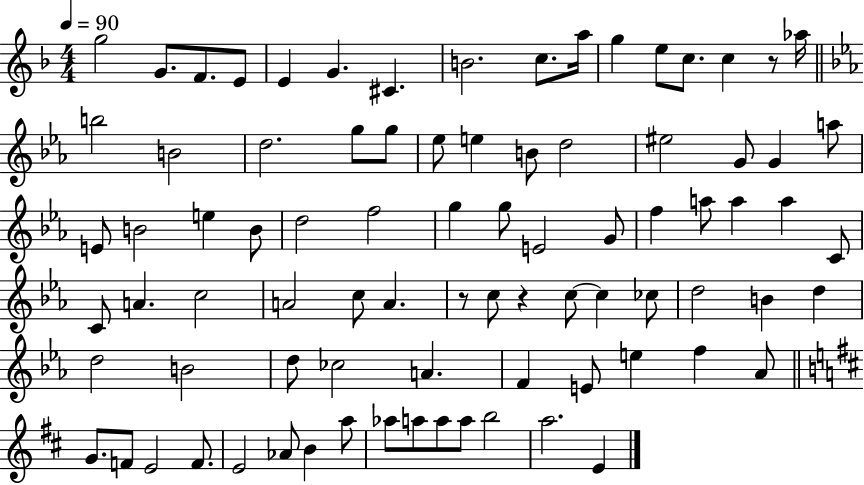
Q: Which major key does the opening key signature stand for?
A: F major